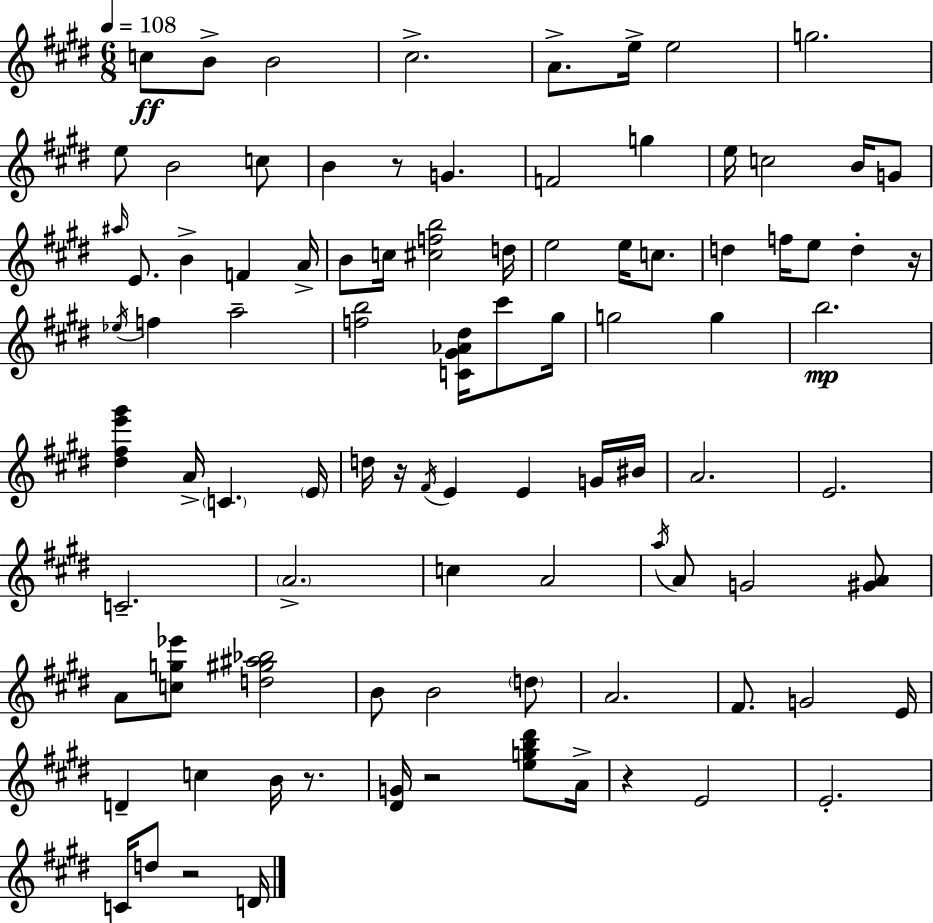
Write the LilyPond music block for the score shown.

{
  \clef treble
  \numericTimeSignature
  \time 6/8
  \key e \major
  \tempo 4 = 108
  c''8\ff b'8-> b'2 | cis''2.-> | a'8.-> e''16-> e''2 | g''2. | \break e''8 b'2 c''8 | b'4 r8 g'4. | f'2 g''4 | e''16 c''2 b'16 g'8 | \break \grace { ais''16 } e'8. b'4-> f'4 a'16-> | b'8 c''16 <cis'' f'' b''>2 d''16 | e''2 e''16 c''8. | d''4 f''16 e''8 d''4-. r16 | \break \acciaccatura { ees''16 } f''4 a''2-- | <f'' b''>2 <c' gis' aes' dis''>16 cis'''8 gis''16 | g''2 g''4 | b''2.\mp | \break <dis'' fis'' e''' gis'''>4 a'16-> \parenthesize c'4. \parenthesize e'16 | d''16 r16 \acciaccatura { fis'16 } e'4 e'4 g'16 bis'16 | a'2. | e'2. | \break c'2.-- | \parenthesize a'2.-> | c''4 a'2 | \acciaccatura { a''16 } a'8 g'2 <gis' a'>8 | \break a'8 <c'' g'' ees'''>8 <d'' gis'' ais'' bes''>2 | b'8 b'2 \parenthesize d''8 | a'2. | fis'8. g'2 e'16 | \break d'4-- c''4 b'16 r8. | <dis' g'>16 r2 <e'' g'' b'' dis'''>8 a'16-> | r4 e'2 | e'2.-. | \break c'16 d''8 r2 d'16 | \bar "|."
}